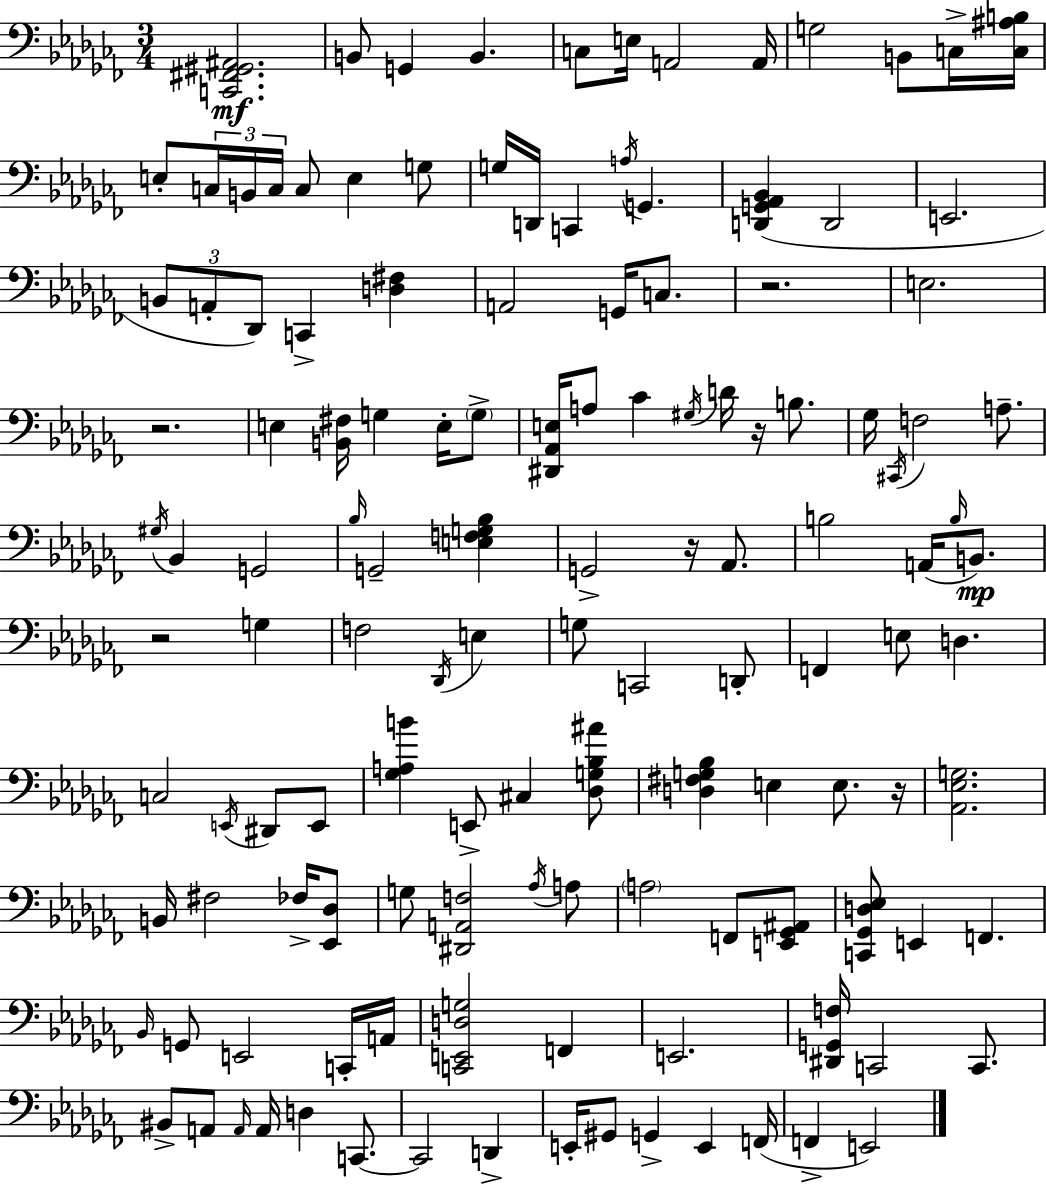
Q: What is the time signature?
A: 3/4